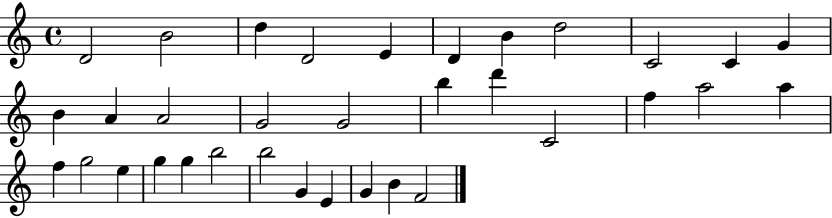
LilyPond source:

{
  \clef treble
  \time 4/4
  \defaultTimeSignature
  \key c \major
  d'2 b'2 | d''4 d'2 e'4 | d'4 b'4 d''2 | c'2 c'4 g'4 | \break b'4 a'4 a'2 | g'2 g'2 | b''4 d'''4 c'2 | f''4 a''2 a''4 | \break f''4 g''2 e''4 | g''4 g''4 b''2 | b''2 g'4 e'4 | g'4 b'4 f'2 | \break \bar "|."
}